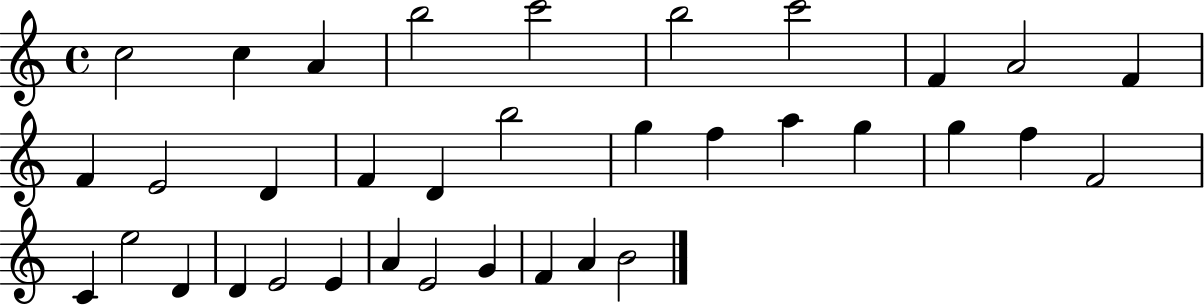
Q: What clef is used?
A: treble